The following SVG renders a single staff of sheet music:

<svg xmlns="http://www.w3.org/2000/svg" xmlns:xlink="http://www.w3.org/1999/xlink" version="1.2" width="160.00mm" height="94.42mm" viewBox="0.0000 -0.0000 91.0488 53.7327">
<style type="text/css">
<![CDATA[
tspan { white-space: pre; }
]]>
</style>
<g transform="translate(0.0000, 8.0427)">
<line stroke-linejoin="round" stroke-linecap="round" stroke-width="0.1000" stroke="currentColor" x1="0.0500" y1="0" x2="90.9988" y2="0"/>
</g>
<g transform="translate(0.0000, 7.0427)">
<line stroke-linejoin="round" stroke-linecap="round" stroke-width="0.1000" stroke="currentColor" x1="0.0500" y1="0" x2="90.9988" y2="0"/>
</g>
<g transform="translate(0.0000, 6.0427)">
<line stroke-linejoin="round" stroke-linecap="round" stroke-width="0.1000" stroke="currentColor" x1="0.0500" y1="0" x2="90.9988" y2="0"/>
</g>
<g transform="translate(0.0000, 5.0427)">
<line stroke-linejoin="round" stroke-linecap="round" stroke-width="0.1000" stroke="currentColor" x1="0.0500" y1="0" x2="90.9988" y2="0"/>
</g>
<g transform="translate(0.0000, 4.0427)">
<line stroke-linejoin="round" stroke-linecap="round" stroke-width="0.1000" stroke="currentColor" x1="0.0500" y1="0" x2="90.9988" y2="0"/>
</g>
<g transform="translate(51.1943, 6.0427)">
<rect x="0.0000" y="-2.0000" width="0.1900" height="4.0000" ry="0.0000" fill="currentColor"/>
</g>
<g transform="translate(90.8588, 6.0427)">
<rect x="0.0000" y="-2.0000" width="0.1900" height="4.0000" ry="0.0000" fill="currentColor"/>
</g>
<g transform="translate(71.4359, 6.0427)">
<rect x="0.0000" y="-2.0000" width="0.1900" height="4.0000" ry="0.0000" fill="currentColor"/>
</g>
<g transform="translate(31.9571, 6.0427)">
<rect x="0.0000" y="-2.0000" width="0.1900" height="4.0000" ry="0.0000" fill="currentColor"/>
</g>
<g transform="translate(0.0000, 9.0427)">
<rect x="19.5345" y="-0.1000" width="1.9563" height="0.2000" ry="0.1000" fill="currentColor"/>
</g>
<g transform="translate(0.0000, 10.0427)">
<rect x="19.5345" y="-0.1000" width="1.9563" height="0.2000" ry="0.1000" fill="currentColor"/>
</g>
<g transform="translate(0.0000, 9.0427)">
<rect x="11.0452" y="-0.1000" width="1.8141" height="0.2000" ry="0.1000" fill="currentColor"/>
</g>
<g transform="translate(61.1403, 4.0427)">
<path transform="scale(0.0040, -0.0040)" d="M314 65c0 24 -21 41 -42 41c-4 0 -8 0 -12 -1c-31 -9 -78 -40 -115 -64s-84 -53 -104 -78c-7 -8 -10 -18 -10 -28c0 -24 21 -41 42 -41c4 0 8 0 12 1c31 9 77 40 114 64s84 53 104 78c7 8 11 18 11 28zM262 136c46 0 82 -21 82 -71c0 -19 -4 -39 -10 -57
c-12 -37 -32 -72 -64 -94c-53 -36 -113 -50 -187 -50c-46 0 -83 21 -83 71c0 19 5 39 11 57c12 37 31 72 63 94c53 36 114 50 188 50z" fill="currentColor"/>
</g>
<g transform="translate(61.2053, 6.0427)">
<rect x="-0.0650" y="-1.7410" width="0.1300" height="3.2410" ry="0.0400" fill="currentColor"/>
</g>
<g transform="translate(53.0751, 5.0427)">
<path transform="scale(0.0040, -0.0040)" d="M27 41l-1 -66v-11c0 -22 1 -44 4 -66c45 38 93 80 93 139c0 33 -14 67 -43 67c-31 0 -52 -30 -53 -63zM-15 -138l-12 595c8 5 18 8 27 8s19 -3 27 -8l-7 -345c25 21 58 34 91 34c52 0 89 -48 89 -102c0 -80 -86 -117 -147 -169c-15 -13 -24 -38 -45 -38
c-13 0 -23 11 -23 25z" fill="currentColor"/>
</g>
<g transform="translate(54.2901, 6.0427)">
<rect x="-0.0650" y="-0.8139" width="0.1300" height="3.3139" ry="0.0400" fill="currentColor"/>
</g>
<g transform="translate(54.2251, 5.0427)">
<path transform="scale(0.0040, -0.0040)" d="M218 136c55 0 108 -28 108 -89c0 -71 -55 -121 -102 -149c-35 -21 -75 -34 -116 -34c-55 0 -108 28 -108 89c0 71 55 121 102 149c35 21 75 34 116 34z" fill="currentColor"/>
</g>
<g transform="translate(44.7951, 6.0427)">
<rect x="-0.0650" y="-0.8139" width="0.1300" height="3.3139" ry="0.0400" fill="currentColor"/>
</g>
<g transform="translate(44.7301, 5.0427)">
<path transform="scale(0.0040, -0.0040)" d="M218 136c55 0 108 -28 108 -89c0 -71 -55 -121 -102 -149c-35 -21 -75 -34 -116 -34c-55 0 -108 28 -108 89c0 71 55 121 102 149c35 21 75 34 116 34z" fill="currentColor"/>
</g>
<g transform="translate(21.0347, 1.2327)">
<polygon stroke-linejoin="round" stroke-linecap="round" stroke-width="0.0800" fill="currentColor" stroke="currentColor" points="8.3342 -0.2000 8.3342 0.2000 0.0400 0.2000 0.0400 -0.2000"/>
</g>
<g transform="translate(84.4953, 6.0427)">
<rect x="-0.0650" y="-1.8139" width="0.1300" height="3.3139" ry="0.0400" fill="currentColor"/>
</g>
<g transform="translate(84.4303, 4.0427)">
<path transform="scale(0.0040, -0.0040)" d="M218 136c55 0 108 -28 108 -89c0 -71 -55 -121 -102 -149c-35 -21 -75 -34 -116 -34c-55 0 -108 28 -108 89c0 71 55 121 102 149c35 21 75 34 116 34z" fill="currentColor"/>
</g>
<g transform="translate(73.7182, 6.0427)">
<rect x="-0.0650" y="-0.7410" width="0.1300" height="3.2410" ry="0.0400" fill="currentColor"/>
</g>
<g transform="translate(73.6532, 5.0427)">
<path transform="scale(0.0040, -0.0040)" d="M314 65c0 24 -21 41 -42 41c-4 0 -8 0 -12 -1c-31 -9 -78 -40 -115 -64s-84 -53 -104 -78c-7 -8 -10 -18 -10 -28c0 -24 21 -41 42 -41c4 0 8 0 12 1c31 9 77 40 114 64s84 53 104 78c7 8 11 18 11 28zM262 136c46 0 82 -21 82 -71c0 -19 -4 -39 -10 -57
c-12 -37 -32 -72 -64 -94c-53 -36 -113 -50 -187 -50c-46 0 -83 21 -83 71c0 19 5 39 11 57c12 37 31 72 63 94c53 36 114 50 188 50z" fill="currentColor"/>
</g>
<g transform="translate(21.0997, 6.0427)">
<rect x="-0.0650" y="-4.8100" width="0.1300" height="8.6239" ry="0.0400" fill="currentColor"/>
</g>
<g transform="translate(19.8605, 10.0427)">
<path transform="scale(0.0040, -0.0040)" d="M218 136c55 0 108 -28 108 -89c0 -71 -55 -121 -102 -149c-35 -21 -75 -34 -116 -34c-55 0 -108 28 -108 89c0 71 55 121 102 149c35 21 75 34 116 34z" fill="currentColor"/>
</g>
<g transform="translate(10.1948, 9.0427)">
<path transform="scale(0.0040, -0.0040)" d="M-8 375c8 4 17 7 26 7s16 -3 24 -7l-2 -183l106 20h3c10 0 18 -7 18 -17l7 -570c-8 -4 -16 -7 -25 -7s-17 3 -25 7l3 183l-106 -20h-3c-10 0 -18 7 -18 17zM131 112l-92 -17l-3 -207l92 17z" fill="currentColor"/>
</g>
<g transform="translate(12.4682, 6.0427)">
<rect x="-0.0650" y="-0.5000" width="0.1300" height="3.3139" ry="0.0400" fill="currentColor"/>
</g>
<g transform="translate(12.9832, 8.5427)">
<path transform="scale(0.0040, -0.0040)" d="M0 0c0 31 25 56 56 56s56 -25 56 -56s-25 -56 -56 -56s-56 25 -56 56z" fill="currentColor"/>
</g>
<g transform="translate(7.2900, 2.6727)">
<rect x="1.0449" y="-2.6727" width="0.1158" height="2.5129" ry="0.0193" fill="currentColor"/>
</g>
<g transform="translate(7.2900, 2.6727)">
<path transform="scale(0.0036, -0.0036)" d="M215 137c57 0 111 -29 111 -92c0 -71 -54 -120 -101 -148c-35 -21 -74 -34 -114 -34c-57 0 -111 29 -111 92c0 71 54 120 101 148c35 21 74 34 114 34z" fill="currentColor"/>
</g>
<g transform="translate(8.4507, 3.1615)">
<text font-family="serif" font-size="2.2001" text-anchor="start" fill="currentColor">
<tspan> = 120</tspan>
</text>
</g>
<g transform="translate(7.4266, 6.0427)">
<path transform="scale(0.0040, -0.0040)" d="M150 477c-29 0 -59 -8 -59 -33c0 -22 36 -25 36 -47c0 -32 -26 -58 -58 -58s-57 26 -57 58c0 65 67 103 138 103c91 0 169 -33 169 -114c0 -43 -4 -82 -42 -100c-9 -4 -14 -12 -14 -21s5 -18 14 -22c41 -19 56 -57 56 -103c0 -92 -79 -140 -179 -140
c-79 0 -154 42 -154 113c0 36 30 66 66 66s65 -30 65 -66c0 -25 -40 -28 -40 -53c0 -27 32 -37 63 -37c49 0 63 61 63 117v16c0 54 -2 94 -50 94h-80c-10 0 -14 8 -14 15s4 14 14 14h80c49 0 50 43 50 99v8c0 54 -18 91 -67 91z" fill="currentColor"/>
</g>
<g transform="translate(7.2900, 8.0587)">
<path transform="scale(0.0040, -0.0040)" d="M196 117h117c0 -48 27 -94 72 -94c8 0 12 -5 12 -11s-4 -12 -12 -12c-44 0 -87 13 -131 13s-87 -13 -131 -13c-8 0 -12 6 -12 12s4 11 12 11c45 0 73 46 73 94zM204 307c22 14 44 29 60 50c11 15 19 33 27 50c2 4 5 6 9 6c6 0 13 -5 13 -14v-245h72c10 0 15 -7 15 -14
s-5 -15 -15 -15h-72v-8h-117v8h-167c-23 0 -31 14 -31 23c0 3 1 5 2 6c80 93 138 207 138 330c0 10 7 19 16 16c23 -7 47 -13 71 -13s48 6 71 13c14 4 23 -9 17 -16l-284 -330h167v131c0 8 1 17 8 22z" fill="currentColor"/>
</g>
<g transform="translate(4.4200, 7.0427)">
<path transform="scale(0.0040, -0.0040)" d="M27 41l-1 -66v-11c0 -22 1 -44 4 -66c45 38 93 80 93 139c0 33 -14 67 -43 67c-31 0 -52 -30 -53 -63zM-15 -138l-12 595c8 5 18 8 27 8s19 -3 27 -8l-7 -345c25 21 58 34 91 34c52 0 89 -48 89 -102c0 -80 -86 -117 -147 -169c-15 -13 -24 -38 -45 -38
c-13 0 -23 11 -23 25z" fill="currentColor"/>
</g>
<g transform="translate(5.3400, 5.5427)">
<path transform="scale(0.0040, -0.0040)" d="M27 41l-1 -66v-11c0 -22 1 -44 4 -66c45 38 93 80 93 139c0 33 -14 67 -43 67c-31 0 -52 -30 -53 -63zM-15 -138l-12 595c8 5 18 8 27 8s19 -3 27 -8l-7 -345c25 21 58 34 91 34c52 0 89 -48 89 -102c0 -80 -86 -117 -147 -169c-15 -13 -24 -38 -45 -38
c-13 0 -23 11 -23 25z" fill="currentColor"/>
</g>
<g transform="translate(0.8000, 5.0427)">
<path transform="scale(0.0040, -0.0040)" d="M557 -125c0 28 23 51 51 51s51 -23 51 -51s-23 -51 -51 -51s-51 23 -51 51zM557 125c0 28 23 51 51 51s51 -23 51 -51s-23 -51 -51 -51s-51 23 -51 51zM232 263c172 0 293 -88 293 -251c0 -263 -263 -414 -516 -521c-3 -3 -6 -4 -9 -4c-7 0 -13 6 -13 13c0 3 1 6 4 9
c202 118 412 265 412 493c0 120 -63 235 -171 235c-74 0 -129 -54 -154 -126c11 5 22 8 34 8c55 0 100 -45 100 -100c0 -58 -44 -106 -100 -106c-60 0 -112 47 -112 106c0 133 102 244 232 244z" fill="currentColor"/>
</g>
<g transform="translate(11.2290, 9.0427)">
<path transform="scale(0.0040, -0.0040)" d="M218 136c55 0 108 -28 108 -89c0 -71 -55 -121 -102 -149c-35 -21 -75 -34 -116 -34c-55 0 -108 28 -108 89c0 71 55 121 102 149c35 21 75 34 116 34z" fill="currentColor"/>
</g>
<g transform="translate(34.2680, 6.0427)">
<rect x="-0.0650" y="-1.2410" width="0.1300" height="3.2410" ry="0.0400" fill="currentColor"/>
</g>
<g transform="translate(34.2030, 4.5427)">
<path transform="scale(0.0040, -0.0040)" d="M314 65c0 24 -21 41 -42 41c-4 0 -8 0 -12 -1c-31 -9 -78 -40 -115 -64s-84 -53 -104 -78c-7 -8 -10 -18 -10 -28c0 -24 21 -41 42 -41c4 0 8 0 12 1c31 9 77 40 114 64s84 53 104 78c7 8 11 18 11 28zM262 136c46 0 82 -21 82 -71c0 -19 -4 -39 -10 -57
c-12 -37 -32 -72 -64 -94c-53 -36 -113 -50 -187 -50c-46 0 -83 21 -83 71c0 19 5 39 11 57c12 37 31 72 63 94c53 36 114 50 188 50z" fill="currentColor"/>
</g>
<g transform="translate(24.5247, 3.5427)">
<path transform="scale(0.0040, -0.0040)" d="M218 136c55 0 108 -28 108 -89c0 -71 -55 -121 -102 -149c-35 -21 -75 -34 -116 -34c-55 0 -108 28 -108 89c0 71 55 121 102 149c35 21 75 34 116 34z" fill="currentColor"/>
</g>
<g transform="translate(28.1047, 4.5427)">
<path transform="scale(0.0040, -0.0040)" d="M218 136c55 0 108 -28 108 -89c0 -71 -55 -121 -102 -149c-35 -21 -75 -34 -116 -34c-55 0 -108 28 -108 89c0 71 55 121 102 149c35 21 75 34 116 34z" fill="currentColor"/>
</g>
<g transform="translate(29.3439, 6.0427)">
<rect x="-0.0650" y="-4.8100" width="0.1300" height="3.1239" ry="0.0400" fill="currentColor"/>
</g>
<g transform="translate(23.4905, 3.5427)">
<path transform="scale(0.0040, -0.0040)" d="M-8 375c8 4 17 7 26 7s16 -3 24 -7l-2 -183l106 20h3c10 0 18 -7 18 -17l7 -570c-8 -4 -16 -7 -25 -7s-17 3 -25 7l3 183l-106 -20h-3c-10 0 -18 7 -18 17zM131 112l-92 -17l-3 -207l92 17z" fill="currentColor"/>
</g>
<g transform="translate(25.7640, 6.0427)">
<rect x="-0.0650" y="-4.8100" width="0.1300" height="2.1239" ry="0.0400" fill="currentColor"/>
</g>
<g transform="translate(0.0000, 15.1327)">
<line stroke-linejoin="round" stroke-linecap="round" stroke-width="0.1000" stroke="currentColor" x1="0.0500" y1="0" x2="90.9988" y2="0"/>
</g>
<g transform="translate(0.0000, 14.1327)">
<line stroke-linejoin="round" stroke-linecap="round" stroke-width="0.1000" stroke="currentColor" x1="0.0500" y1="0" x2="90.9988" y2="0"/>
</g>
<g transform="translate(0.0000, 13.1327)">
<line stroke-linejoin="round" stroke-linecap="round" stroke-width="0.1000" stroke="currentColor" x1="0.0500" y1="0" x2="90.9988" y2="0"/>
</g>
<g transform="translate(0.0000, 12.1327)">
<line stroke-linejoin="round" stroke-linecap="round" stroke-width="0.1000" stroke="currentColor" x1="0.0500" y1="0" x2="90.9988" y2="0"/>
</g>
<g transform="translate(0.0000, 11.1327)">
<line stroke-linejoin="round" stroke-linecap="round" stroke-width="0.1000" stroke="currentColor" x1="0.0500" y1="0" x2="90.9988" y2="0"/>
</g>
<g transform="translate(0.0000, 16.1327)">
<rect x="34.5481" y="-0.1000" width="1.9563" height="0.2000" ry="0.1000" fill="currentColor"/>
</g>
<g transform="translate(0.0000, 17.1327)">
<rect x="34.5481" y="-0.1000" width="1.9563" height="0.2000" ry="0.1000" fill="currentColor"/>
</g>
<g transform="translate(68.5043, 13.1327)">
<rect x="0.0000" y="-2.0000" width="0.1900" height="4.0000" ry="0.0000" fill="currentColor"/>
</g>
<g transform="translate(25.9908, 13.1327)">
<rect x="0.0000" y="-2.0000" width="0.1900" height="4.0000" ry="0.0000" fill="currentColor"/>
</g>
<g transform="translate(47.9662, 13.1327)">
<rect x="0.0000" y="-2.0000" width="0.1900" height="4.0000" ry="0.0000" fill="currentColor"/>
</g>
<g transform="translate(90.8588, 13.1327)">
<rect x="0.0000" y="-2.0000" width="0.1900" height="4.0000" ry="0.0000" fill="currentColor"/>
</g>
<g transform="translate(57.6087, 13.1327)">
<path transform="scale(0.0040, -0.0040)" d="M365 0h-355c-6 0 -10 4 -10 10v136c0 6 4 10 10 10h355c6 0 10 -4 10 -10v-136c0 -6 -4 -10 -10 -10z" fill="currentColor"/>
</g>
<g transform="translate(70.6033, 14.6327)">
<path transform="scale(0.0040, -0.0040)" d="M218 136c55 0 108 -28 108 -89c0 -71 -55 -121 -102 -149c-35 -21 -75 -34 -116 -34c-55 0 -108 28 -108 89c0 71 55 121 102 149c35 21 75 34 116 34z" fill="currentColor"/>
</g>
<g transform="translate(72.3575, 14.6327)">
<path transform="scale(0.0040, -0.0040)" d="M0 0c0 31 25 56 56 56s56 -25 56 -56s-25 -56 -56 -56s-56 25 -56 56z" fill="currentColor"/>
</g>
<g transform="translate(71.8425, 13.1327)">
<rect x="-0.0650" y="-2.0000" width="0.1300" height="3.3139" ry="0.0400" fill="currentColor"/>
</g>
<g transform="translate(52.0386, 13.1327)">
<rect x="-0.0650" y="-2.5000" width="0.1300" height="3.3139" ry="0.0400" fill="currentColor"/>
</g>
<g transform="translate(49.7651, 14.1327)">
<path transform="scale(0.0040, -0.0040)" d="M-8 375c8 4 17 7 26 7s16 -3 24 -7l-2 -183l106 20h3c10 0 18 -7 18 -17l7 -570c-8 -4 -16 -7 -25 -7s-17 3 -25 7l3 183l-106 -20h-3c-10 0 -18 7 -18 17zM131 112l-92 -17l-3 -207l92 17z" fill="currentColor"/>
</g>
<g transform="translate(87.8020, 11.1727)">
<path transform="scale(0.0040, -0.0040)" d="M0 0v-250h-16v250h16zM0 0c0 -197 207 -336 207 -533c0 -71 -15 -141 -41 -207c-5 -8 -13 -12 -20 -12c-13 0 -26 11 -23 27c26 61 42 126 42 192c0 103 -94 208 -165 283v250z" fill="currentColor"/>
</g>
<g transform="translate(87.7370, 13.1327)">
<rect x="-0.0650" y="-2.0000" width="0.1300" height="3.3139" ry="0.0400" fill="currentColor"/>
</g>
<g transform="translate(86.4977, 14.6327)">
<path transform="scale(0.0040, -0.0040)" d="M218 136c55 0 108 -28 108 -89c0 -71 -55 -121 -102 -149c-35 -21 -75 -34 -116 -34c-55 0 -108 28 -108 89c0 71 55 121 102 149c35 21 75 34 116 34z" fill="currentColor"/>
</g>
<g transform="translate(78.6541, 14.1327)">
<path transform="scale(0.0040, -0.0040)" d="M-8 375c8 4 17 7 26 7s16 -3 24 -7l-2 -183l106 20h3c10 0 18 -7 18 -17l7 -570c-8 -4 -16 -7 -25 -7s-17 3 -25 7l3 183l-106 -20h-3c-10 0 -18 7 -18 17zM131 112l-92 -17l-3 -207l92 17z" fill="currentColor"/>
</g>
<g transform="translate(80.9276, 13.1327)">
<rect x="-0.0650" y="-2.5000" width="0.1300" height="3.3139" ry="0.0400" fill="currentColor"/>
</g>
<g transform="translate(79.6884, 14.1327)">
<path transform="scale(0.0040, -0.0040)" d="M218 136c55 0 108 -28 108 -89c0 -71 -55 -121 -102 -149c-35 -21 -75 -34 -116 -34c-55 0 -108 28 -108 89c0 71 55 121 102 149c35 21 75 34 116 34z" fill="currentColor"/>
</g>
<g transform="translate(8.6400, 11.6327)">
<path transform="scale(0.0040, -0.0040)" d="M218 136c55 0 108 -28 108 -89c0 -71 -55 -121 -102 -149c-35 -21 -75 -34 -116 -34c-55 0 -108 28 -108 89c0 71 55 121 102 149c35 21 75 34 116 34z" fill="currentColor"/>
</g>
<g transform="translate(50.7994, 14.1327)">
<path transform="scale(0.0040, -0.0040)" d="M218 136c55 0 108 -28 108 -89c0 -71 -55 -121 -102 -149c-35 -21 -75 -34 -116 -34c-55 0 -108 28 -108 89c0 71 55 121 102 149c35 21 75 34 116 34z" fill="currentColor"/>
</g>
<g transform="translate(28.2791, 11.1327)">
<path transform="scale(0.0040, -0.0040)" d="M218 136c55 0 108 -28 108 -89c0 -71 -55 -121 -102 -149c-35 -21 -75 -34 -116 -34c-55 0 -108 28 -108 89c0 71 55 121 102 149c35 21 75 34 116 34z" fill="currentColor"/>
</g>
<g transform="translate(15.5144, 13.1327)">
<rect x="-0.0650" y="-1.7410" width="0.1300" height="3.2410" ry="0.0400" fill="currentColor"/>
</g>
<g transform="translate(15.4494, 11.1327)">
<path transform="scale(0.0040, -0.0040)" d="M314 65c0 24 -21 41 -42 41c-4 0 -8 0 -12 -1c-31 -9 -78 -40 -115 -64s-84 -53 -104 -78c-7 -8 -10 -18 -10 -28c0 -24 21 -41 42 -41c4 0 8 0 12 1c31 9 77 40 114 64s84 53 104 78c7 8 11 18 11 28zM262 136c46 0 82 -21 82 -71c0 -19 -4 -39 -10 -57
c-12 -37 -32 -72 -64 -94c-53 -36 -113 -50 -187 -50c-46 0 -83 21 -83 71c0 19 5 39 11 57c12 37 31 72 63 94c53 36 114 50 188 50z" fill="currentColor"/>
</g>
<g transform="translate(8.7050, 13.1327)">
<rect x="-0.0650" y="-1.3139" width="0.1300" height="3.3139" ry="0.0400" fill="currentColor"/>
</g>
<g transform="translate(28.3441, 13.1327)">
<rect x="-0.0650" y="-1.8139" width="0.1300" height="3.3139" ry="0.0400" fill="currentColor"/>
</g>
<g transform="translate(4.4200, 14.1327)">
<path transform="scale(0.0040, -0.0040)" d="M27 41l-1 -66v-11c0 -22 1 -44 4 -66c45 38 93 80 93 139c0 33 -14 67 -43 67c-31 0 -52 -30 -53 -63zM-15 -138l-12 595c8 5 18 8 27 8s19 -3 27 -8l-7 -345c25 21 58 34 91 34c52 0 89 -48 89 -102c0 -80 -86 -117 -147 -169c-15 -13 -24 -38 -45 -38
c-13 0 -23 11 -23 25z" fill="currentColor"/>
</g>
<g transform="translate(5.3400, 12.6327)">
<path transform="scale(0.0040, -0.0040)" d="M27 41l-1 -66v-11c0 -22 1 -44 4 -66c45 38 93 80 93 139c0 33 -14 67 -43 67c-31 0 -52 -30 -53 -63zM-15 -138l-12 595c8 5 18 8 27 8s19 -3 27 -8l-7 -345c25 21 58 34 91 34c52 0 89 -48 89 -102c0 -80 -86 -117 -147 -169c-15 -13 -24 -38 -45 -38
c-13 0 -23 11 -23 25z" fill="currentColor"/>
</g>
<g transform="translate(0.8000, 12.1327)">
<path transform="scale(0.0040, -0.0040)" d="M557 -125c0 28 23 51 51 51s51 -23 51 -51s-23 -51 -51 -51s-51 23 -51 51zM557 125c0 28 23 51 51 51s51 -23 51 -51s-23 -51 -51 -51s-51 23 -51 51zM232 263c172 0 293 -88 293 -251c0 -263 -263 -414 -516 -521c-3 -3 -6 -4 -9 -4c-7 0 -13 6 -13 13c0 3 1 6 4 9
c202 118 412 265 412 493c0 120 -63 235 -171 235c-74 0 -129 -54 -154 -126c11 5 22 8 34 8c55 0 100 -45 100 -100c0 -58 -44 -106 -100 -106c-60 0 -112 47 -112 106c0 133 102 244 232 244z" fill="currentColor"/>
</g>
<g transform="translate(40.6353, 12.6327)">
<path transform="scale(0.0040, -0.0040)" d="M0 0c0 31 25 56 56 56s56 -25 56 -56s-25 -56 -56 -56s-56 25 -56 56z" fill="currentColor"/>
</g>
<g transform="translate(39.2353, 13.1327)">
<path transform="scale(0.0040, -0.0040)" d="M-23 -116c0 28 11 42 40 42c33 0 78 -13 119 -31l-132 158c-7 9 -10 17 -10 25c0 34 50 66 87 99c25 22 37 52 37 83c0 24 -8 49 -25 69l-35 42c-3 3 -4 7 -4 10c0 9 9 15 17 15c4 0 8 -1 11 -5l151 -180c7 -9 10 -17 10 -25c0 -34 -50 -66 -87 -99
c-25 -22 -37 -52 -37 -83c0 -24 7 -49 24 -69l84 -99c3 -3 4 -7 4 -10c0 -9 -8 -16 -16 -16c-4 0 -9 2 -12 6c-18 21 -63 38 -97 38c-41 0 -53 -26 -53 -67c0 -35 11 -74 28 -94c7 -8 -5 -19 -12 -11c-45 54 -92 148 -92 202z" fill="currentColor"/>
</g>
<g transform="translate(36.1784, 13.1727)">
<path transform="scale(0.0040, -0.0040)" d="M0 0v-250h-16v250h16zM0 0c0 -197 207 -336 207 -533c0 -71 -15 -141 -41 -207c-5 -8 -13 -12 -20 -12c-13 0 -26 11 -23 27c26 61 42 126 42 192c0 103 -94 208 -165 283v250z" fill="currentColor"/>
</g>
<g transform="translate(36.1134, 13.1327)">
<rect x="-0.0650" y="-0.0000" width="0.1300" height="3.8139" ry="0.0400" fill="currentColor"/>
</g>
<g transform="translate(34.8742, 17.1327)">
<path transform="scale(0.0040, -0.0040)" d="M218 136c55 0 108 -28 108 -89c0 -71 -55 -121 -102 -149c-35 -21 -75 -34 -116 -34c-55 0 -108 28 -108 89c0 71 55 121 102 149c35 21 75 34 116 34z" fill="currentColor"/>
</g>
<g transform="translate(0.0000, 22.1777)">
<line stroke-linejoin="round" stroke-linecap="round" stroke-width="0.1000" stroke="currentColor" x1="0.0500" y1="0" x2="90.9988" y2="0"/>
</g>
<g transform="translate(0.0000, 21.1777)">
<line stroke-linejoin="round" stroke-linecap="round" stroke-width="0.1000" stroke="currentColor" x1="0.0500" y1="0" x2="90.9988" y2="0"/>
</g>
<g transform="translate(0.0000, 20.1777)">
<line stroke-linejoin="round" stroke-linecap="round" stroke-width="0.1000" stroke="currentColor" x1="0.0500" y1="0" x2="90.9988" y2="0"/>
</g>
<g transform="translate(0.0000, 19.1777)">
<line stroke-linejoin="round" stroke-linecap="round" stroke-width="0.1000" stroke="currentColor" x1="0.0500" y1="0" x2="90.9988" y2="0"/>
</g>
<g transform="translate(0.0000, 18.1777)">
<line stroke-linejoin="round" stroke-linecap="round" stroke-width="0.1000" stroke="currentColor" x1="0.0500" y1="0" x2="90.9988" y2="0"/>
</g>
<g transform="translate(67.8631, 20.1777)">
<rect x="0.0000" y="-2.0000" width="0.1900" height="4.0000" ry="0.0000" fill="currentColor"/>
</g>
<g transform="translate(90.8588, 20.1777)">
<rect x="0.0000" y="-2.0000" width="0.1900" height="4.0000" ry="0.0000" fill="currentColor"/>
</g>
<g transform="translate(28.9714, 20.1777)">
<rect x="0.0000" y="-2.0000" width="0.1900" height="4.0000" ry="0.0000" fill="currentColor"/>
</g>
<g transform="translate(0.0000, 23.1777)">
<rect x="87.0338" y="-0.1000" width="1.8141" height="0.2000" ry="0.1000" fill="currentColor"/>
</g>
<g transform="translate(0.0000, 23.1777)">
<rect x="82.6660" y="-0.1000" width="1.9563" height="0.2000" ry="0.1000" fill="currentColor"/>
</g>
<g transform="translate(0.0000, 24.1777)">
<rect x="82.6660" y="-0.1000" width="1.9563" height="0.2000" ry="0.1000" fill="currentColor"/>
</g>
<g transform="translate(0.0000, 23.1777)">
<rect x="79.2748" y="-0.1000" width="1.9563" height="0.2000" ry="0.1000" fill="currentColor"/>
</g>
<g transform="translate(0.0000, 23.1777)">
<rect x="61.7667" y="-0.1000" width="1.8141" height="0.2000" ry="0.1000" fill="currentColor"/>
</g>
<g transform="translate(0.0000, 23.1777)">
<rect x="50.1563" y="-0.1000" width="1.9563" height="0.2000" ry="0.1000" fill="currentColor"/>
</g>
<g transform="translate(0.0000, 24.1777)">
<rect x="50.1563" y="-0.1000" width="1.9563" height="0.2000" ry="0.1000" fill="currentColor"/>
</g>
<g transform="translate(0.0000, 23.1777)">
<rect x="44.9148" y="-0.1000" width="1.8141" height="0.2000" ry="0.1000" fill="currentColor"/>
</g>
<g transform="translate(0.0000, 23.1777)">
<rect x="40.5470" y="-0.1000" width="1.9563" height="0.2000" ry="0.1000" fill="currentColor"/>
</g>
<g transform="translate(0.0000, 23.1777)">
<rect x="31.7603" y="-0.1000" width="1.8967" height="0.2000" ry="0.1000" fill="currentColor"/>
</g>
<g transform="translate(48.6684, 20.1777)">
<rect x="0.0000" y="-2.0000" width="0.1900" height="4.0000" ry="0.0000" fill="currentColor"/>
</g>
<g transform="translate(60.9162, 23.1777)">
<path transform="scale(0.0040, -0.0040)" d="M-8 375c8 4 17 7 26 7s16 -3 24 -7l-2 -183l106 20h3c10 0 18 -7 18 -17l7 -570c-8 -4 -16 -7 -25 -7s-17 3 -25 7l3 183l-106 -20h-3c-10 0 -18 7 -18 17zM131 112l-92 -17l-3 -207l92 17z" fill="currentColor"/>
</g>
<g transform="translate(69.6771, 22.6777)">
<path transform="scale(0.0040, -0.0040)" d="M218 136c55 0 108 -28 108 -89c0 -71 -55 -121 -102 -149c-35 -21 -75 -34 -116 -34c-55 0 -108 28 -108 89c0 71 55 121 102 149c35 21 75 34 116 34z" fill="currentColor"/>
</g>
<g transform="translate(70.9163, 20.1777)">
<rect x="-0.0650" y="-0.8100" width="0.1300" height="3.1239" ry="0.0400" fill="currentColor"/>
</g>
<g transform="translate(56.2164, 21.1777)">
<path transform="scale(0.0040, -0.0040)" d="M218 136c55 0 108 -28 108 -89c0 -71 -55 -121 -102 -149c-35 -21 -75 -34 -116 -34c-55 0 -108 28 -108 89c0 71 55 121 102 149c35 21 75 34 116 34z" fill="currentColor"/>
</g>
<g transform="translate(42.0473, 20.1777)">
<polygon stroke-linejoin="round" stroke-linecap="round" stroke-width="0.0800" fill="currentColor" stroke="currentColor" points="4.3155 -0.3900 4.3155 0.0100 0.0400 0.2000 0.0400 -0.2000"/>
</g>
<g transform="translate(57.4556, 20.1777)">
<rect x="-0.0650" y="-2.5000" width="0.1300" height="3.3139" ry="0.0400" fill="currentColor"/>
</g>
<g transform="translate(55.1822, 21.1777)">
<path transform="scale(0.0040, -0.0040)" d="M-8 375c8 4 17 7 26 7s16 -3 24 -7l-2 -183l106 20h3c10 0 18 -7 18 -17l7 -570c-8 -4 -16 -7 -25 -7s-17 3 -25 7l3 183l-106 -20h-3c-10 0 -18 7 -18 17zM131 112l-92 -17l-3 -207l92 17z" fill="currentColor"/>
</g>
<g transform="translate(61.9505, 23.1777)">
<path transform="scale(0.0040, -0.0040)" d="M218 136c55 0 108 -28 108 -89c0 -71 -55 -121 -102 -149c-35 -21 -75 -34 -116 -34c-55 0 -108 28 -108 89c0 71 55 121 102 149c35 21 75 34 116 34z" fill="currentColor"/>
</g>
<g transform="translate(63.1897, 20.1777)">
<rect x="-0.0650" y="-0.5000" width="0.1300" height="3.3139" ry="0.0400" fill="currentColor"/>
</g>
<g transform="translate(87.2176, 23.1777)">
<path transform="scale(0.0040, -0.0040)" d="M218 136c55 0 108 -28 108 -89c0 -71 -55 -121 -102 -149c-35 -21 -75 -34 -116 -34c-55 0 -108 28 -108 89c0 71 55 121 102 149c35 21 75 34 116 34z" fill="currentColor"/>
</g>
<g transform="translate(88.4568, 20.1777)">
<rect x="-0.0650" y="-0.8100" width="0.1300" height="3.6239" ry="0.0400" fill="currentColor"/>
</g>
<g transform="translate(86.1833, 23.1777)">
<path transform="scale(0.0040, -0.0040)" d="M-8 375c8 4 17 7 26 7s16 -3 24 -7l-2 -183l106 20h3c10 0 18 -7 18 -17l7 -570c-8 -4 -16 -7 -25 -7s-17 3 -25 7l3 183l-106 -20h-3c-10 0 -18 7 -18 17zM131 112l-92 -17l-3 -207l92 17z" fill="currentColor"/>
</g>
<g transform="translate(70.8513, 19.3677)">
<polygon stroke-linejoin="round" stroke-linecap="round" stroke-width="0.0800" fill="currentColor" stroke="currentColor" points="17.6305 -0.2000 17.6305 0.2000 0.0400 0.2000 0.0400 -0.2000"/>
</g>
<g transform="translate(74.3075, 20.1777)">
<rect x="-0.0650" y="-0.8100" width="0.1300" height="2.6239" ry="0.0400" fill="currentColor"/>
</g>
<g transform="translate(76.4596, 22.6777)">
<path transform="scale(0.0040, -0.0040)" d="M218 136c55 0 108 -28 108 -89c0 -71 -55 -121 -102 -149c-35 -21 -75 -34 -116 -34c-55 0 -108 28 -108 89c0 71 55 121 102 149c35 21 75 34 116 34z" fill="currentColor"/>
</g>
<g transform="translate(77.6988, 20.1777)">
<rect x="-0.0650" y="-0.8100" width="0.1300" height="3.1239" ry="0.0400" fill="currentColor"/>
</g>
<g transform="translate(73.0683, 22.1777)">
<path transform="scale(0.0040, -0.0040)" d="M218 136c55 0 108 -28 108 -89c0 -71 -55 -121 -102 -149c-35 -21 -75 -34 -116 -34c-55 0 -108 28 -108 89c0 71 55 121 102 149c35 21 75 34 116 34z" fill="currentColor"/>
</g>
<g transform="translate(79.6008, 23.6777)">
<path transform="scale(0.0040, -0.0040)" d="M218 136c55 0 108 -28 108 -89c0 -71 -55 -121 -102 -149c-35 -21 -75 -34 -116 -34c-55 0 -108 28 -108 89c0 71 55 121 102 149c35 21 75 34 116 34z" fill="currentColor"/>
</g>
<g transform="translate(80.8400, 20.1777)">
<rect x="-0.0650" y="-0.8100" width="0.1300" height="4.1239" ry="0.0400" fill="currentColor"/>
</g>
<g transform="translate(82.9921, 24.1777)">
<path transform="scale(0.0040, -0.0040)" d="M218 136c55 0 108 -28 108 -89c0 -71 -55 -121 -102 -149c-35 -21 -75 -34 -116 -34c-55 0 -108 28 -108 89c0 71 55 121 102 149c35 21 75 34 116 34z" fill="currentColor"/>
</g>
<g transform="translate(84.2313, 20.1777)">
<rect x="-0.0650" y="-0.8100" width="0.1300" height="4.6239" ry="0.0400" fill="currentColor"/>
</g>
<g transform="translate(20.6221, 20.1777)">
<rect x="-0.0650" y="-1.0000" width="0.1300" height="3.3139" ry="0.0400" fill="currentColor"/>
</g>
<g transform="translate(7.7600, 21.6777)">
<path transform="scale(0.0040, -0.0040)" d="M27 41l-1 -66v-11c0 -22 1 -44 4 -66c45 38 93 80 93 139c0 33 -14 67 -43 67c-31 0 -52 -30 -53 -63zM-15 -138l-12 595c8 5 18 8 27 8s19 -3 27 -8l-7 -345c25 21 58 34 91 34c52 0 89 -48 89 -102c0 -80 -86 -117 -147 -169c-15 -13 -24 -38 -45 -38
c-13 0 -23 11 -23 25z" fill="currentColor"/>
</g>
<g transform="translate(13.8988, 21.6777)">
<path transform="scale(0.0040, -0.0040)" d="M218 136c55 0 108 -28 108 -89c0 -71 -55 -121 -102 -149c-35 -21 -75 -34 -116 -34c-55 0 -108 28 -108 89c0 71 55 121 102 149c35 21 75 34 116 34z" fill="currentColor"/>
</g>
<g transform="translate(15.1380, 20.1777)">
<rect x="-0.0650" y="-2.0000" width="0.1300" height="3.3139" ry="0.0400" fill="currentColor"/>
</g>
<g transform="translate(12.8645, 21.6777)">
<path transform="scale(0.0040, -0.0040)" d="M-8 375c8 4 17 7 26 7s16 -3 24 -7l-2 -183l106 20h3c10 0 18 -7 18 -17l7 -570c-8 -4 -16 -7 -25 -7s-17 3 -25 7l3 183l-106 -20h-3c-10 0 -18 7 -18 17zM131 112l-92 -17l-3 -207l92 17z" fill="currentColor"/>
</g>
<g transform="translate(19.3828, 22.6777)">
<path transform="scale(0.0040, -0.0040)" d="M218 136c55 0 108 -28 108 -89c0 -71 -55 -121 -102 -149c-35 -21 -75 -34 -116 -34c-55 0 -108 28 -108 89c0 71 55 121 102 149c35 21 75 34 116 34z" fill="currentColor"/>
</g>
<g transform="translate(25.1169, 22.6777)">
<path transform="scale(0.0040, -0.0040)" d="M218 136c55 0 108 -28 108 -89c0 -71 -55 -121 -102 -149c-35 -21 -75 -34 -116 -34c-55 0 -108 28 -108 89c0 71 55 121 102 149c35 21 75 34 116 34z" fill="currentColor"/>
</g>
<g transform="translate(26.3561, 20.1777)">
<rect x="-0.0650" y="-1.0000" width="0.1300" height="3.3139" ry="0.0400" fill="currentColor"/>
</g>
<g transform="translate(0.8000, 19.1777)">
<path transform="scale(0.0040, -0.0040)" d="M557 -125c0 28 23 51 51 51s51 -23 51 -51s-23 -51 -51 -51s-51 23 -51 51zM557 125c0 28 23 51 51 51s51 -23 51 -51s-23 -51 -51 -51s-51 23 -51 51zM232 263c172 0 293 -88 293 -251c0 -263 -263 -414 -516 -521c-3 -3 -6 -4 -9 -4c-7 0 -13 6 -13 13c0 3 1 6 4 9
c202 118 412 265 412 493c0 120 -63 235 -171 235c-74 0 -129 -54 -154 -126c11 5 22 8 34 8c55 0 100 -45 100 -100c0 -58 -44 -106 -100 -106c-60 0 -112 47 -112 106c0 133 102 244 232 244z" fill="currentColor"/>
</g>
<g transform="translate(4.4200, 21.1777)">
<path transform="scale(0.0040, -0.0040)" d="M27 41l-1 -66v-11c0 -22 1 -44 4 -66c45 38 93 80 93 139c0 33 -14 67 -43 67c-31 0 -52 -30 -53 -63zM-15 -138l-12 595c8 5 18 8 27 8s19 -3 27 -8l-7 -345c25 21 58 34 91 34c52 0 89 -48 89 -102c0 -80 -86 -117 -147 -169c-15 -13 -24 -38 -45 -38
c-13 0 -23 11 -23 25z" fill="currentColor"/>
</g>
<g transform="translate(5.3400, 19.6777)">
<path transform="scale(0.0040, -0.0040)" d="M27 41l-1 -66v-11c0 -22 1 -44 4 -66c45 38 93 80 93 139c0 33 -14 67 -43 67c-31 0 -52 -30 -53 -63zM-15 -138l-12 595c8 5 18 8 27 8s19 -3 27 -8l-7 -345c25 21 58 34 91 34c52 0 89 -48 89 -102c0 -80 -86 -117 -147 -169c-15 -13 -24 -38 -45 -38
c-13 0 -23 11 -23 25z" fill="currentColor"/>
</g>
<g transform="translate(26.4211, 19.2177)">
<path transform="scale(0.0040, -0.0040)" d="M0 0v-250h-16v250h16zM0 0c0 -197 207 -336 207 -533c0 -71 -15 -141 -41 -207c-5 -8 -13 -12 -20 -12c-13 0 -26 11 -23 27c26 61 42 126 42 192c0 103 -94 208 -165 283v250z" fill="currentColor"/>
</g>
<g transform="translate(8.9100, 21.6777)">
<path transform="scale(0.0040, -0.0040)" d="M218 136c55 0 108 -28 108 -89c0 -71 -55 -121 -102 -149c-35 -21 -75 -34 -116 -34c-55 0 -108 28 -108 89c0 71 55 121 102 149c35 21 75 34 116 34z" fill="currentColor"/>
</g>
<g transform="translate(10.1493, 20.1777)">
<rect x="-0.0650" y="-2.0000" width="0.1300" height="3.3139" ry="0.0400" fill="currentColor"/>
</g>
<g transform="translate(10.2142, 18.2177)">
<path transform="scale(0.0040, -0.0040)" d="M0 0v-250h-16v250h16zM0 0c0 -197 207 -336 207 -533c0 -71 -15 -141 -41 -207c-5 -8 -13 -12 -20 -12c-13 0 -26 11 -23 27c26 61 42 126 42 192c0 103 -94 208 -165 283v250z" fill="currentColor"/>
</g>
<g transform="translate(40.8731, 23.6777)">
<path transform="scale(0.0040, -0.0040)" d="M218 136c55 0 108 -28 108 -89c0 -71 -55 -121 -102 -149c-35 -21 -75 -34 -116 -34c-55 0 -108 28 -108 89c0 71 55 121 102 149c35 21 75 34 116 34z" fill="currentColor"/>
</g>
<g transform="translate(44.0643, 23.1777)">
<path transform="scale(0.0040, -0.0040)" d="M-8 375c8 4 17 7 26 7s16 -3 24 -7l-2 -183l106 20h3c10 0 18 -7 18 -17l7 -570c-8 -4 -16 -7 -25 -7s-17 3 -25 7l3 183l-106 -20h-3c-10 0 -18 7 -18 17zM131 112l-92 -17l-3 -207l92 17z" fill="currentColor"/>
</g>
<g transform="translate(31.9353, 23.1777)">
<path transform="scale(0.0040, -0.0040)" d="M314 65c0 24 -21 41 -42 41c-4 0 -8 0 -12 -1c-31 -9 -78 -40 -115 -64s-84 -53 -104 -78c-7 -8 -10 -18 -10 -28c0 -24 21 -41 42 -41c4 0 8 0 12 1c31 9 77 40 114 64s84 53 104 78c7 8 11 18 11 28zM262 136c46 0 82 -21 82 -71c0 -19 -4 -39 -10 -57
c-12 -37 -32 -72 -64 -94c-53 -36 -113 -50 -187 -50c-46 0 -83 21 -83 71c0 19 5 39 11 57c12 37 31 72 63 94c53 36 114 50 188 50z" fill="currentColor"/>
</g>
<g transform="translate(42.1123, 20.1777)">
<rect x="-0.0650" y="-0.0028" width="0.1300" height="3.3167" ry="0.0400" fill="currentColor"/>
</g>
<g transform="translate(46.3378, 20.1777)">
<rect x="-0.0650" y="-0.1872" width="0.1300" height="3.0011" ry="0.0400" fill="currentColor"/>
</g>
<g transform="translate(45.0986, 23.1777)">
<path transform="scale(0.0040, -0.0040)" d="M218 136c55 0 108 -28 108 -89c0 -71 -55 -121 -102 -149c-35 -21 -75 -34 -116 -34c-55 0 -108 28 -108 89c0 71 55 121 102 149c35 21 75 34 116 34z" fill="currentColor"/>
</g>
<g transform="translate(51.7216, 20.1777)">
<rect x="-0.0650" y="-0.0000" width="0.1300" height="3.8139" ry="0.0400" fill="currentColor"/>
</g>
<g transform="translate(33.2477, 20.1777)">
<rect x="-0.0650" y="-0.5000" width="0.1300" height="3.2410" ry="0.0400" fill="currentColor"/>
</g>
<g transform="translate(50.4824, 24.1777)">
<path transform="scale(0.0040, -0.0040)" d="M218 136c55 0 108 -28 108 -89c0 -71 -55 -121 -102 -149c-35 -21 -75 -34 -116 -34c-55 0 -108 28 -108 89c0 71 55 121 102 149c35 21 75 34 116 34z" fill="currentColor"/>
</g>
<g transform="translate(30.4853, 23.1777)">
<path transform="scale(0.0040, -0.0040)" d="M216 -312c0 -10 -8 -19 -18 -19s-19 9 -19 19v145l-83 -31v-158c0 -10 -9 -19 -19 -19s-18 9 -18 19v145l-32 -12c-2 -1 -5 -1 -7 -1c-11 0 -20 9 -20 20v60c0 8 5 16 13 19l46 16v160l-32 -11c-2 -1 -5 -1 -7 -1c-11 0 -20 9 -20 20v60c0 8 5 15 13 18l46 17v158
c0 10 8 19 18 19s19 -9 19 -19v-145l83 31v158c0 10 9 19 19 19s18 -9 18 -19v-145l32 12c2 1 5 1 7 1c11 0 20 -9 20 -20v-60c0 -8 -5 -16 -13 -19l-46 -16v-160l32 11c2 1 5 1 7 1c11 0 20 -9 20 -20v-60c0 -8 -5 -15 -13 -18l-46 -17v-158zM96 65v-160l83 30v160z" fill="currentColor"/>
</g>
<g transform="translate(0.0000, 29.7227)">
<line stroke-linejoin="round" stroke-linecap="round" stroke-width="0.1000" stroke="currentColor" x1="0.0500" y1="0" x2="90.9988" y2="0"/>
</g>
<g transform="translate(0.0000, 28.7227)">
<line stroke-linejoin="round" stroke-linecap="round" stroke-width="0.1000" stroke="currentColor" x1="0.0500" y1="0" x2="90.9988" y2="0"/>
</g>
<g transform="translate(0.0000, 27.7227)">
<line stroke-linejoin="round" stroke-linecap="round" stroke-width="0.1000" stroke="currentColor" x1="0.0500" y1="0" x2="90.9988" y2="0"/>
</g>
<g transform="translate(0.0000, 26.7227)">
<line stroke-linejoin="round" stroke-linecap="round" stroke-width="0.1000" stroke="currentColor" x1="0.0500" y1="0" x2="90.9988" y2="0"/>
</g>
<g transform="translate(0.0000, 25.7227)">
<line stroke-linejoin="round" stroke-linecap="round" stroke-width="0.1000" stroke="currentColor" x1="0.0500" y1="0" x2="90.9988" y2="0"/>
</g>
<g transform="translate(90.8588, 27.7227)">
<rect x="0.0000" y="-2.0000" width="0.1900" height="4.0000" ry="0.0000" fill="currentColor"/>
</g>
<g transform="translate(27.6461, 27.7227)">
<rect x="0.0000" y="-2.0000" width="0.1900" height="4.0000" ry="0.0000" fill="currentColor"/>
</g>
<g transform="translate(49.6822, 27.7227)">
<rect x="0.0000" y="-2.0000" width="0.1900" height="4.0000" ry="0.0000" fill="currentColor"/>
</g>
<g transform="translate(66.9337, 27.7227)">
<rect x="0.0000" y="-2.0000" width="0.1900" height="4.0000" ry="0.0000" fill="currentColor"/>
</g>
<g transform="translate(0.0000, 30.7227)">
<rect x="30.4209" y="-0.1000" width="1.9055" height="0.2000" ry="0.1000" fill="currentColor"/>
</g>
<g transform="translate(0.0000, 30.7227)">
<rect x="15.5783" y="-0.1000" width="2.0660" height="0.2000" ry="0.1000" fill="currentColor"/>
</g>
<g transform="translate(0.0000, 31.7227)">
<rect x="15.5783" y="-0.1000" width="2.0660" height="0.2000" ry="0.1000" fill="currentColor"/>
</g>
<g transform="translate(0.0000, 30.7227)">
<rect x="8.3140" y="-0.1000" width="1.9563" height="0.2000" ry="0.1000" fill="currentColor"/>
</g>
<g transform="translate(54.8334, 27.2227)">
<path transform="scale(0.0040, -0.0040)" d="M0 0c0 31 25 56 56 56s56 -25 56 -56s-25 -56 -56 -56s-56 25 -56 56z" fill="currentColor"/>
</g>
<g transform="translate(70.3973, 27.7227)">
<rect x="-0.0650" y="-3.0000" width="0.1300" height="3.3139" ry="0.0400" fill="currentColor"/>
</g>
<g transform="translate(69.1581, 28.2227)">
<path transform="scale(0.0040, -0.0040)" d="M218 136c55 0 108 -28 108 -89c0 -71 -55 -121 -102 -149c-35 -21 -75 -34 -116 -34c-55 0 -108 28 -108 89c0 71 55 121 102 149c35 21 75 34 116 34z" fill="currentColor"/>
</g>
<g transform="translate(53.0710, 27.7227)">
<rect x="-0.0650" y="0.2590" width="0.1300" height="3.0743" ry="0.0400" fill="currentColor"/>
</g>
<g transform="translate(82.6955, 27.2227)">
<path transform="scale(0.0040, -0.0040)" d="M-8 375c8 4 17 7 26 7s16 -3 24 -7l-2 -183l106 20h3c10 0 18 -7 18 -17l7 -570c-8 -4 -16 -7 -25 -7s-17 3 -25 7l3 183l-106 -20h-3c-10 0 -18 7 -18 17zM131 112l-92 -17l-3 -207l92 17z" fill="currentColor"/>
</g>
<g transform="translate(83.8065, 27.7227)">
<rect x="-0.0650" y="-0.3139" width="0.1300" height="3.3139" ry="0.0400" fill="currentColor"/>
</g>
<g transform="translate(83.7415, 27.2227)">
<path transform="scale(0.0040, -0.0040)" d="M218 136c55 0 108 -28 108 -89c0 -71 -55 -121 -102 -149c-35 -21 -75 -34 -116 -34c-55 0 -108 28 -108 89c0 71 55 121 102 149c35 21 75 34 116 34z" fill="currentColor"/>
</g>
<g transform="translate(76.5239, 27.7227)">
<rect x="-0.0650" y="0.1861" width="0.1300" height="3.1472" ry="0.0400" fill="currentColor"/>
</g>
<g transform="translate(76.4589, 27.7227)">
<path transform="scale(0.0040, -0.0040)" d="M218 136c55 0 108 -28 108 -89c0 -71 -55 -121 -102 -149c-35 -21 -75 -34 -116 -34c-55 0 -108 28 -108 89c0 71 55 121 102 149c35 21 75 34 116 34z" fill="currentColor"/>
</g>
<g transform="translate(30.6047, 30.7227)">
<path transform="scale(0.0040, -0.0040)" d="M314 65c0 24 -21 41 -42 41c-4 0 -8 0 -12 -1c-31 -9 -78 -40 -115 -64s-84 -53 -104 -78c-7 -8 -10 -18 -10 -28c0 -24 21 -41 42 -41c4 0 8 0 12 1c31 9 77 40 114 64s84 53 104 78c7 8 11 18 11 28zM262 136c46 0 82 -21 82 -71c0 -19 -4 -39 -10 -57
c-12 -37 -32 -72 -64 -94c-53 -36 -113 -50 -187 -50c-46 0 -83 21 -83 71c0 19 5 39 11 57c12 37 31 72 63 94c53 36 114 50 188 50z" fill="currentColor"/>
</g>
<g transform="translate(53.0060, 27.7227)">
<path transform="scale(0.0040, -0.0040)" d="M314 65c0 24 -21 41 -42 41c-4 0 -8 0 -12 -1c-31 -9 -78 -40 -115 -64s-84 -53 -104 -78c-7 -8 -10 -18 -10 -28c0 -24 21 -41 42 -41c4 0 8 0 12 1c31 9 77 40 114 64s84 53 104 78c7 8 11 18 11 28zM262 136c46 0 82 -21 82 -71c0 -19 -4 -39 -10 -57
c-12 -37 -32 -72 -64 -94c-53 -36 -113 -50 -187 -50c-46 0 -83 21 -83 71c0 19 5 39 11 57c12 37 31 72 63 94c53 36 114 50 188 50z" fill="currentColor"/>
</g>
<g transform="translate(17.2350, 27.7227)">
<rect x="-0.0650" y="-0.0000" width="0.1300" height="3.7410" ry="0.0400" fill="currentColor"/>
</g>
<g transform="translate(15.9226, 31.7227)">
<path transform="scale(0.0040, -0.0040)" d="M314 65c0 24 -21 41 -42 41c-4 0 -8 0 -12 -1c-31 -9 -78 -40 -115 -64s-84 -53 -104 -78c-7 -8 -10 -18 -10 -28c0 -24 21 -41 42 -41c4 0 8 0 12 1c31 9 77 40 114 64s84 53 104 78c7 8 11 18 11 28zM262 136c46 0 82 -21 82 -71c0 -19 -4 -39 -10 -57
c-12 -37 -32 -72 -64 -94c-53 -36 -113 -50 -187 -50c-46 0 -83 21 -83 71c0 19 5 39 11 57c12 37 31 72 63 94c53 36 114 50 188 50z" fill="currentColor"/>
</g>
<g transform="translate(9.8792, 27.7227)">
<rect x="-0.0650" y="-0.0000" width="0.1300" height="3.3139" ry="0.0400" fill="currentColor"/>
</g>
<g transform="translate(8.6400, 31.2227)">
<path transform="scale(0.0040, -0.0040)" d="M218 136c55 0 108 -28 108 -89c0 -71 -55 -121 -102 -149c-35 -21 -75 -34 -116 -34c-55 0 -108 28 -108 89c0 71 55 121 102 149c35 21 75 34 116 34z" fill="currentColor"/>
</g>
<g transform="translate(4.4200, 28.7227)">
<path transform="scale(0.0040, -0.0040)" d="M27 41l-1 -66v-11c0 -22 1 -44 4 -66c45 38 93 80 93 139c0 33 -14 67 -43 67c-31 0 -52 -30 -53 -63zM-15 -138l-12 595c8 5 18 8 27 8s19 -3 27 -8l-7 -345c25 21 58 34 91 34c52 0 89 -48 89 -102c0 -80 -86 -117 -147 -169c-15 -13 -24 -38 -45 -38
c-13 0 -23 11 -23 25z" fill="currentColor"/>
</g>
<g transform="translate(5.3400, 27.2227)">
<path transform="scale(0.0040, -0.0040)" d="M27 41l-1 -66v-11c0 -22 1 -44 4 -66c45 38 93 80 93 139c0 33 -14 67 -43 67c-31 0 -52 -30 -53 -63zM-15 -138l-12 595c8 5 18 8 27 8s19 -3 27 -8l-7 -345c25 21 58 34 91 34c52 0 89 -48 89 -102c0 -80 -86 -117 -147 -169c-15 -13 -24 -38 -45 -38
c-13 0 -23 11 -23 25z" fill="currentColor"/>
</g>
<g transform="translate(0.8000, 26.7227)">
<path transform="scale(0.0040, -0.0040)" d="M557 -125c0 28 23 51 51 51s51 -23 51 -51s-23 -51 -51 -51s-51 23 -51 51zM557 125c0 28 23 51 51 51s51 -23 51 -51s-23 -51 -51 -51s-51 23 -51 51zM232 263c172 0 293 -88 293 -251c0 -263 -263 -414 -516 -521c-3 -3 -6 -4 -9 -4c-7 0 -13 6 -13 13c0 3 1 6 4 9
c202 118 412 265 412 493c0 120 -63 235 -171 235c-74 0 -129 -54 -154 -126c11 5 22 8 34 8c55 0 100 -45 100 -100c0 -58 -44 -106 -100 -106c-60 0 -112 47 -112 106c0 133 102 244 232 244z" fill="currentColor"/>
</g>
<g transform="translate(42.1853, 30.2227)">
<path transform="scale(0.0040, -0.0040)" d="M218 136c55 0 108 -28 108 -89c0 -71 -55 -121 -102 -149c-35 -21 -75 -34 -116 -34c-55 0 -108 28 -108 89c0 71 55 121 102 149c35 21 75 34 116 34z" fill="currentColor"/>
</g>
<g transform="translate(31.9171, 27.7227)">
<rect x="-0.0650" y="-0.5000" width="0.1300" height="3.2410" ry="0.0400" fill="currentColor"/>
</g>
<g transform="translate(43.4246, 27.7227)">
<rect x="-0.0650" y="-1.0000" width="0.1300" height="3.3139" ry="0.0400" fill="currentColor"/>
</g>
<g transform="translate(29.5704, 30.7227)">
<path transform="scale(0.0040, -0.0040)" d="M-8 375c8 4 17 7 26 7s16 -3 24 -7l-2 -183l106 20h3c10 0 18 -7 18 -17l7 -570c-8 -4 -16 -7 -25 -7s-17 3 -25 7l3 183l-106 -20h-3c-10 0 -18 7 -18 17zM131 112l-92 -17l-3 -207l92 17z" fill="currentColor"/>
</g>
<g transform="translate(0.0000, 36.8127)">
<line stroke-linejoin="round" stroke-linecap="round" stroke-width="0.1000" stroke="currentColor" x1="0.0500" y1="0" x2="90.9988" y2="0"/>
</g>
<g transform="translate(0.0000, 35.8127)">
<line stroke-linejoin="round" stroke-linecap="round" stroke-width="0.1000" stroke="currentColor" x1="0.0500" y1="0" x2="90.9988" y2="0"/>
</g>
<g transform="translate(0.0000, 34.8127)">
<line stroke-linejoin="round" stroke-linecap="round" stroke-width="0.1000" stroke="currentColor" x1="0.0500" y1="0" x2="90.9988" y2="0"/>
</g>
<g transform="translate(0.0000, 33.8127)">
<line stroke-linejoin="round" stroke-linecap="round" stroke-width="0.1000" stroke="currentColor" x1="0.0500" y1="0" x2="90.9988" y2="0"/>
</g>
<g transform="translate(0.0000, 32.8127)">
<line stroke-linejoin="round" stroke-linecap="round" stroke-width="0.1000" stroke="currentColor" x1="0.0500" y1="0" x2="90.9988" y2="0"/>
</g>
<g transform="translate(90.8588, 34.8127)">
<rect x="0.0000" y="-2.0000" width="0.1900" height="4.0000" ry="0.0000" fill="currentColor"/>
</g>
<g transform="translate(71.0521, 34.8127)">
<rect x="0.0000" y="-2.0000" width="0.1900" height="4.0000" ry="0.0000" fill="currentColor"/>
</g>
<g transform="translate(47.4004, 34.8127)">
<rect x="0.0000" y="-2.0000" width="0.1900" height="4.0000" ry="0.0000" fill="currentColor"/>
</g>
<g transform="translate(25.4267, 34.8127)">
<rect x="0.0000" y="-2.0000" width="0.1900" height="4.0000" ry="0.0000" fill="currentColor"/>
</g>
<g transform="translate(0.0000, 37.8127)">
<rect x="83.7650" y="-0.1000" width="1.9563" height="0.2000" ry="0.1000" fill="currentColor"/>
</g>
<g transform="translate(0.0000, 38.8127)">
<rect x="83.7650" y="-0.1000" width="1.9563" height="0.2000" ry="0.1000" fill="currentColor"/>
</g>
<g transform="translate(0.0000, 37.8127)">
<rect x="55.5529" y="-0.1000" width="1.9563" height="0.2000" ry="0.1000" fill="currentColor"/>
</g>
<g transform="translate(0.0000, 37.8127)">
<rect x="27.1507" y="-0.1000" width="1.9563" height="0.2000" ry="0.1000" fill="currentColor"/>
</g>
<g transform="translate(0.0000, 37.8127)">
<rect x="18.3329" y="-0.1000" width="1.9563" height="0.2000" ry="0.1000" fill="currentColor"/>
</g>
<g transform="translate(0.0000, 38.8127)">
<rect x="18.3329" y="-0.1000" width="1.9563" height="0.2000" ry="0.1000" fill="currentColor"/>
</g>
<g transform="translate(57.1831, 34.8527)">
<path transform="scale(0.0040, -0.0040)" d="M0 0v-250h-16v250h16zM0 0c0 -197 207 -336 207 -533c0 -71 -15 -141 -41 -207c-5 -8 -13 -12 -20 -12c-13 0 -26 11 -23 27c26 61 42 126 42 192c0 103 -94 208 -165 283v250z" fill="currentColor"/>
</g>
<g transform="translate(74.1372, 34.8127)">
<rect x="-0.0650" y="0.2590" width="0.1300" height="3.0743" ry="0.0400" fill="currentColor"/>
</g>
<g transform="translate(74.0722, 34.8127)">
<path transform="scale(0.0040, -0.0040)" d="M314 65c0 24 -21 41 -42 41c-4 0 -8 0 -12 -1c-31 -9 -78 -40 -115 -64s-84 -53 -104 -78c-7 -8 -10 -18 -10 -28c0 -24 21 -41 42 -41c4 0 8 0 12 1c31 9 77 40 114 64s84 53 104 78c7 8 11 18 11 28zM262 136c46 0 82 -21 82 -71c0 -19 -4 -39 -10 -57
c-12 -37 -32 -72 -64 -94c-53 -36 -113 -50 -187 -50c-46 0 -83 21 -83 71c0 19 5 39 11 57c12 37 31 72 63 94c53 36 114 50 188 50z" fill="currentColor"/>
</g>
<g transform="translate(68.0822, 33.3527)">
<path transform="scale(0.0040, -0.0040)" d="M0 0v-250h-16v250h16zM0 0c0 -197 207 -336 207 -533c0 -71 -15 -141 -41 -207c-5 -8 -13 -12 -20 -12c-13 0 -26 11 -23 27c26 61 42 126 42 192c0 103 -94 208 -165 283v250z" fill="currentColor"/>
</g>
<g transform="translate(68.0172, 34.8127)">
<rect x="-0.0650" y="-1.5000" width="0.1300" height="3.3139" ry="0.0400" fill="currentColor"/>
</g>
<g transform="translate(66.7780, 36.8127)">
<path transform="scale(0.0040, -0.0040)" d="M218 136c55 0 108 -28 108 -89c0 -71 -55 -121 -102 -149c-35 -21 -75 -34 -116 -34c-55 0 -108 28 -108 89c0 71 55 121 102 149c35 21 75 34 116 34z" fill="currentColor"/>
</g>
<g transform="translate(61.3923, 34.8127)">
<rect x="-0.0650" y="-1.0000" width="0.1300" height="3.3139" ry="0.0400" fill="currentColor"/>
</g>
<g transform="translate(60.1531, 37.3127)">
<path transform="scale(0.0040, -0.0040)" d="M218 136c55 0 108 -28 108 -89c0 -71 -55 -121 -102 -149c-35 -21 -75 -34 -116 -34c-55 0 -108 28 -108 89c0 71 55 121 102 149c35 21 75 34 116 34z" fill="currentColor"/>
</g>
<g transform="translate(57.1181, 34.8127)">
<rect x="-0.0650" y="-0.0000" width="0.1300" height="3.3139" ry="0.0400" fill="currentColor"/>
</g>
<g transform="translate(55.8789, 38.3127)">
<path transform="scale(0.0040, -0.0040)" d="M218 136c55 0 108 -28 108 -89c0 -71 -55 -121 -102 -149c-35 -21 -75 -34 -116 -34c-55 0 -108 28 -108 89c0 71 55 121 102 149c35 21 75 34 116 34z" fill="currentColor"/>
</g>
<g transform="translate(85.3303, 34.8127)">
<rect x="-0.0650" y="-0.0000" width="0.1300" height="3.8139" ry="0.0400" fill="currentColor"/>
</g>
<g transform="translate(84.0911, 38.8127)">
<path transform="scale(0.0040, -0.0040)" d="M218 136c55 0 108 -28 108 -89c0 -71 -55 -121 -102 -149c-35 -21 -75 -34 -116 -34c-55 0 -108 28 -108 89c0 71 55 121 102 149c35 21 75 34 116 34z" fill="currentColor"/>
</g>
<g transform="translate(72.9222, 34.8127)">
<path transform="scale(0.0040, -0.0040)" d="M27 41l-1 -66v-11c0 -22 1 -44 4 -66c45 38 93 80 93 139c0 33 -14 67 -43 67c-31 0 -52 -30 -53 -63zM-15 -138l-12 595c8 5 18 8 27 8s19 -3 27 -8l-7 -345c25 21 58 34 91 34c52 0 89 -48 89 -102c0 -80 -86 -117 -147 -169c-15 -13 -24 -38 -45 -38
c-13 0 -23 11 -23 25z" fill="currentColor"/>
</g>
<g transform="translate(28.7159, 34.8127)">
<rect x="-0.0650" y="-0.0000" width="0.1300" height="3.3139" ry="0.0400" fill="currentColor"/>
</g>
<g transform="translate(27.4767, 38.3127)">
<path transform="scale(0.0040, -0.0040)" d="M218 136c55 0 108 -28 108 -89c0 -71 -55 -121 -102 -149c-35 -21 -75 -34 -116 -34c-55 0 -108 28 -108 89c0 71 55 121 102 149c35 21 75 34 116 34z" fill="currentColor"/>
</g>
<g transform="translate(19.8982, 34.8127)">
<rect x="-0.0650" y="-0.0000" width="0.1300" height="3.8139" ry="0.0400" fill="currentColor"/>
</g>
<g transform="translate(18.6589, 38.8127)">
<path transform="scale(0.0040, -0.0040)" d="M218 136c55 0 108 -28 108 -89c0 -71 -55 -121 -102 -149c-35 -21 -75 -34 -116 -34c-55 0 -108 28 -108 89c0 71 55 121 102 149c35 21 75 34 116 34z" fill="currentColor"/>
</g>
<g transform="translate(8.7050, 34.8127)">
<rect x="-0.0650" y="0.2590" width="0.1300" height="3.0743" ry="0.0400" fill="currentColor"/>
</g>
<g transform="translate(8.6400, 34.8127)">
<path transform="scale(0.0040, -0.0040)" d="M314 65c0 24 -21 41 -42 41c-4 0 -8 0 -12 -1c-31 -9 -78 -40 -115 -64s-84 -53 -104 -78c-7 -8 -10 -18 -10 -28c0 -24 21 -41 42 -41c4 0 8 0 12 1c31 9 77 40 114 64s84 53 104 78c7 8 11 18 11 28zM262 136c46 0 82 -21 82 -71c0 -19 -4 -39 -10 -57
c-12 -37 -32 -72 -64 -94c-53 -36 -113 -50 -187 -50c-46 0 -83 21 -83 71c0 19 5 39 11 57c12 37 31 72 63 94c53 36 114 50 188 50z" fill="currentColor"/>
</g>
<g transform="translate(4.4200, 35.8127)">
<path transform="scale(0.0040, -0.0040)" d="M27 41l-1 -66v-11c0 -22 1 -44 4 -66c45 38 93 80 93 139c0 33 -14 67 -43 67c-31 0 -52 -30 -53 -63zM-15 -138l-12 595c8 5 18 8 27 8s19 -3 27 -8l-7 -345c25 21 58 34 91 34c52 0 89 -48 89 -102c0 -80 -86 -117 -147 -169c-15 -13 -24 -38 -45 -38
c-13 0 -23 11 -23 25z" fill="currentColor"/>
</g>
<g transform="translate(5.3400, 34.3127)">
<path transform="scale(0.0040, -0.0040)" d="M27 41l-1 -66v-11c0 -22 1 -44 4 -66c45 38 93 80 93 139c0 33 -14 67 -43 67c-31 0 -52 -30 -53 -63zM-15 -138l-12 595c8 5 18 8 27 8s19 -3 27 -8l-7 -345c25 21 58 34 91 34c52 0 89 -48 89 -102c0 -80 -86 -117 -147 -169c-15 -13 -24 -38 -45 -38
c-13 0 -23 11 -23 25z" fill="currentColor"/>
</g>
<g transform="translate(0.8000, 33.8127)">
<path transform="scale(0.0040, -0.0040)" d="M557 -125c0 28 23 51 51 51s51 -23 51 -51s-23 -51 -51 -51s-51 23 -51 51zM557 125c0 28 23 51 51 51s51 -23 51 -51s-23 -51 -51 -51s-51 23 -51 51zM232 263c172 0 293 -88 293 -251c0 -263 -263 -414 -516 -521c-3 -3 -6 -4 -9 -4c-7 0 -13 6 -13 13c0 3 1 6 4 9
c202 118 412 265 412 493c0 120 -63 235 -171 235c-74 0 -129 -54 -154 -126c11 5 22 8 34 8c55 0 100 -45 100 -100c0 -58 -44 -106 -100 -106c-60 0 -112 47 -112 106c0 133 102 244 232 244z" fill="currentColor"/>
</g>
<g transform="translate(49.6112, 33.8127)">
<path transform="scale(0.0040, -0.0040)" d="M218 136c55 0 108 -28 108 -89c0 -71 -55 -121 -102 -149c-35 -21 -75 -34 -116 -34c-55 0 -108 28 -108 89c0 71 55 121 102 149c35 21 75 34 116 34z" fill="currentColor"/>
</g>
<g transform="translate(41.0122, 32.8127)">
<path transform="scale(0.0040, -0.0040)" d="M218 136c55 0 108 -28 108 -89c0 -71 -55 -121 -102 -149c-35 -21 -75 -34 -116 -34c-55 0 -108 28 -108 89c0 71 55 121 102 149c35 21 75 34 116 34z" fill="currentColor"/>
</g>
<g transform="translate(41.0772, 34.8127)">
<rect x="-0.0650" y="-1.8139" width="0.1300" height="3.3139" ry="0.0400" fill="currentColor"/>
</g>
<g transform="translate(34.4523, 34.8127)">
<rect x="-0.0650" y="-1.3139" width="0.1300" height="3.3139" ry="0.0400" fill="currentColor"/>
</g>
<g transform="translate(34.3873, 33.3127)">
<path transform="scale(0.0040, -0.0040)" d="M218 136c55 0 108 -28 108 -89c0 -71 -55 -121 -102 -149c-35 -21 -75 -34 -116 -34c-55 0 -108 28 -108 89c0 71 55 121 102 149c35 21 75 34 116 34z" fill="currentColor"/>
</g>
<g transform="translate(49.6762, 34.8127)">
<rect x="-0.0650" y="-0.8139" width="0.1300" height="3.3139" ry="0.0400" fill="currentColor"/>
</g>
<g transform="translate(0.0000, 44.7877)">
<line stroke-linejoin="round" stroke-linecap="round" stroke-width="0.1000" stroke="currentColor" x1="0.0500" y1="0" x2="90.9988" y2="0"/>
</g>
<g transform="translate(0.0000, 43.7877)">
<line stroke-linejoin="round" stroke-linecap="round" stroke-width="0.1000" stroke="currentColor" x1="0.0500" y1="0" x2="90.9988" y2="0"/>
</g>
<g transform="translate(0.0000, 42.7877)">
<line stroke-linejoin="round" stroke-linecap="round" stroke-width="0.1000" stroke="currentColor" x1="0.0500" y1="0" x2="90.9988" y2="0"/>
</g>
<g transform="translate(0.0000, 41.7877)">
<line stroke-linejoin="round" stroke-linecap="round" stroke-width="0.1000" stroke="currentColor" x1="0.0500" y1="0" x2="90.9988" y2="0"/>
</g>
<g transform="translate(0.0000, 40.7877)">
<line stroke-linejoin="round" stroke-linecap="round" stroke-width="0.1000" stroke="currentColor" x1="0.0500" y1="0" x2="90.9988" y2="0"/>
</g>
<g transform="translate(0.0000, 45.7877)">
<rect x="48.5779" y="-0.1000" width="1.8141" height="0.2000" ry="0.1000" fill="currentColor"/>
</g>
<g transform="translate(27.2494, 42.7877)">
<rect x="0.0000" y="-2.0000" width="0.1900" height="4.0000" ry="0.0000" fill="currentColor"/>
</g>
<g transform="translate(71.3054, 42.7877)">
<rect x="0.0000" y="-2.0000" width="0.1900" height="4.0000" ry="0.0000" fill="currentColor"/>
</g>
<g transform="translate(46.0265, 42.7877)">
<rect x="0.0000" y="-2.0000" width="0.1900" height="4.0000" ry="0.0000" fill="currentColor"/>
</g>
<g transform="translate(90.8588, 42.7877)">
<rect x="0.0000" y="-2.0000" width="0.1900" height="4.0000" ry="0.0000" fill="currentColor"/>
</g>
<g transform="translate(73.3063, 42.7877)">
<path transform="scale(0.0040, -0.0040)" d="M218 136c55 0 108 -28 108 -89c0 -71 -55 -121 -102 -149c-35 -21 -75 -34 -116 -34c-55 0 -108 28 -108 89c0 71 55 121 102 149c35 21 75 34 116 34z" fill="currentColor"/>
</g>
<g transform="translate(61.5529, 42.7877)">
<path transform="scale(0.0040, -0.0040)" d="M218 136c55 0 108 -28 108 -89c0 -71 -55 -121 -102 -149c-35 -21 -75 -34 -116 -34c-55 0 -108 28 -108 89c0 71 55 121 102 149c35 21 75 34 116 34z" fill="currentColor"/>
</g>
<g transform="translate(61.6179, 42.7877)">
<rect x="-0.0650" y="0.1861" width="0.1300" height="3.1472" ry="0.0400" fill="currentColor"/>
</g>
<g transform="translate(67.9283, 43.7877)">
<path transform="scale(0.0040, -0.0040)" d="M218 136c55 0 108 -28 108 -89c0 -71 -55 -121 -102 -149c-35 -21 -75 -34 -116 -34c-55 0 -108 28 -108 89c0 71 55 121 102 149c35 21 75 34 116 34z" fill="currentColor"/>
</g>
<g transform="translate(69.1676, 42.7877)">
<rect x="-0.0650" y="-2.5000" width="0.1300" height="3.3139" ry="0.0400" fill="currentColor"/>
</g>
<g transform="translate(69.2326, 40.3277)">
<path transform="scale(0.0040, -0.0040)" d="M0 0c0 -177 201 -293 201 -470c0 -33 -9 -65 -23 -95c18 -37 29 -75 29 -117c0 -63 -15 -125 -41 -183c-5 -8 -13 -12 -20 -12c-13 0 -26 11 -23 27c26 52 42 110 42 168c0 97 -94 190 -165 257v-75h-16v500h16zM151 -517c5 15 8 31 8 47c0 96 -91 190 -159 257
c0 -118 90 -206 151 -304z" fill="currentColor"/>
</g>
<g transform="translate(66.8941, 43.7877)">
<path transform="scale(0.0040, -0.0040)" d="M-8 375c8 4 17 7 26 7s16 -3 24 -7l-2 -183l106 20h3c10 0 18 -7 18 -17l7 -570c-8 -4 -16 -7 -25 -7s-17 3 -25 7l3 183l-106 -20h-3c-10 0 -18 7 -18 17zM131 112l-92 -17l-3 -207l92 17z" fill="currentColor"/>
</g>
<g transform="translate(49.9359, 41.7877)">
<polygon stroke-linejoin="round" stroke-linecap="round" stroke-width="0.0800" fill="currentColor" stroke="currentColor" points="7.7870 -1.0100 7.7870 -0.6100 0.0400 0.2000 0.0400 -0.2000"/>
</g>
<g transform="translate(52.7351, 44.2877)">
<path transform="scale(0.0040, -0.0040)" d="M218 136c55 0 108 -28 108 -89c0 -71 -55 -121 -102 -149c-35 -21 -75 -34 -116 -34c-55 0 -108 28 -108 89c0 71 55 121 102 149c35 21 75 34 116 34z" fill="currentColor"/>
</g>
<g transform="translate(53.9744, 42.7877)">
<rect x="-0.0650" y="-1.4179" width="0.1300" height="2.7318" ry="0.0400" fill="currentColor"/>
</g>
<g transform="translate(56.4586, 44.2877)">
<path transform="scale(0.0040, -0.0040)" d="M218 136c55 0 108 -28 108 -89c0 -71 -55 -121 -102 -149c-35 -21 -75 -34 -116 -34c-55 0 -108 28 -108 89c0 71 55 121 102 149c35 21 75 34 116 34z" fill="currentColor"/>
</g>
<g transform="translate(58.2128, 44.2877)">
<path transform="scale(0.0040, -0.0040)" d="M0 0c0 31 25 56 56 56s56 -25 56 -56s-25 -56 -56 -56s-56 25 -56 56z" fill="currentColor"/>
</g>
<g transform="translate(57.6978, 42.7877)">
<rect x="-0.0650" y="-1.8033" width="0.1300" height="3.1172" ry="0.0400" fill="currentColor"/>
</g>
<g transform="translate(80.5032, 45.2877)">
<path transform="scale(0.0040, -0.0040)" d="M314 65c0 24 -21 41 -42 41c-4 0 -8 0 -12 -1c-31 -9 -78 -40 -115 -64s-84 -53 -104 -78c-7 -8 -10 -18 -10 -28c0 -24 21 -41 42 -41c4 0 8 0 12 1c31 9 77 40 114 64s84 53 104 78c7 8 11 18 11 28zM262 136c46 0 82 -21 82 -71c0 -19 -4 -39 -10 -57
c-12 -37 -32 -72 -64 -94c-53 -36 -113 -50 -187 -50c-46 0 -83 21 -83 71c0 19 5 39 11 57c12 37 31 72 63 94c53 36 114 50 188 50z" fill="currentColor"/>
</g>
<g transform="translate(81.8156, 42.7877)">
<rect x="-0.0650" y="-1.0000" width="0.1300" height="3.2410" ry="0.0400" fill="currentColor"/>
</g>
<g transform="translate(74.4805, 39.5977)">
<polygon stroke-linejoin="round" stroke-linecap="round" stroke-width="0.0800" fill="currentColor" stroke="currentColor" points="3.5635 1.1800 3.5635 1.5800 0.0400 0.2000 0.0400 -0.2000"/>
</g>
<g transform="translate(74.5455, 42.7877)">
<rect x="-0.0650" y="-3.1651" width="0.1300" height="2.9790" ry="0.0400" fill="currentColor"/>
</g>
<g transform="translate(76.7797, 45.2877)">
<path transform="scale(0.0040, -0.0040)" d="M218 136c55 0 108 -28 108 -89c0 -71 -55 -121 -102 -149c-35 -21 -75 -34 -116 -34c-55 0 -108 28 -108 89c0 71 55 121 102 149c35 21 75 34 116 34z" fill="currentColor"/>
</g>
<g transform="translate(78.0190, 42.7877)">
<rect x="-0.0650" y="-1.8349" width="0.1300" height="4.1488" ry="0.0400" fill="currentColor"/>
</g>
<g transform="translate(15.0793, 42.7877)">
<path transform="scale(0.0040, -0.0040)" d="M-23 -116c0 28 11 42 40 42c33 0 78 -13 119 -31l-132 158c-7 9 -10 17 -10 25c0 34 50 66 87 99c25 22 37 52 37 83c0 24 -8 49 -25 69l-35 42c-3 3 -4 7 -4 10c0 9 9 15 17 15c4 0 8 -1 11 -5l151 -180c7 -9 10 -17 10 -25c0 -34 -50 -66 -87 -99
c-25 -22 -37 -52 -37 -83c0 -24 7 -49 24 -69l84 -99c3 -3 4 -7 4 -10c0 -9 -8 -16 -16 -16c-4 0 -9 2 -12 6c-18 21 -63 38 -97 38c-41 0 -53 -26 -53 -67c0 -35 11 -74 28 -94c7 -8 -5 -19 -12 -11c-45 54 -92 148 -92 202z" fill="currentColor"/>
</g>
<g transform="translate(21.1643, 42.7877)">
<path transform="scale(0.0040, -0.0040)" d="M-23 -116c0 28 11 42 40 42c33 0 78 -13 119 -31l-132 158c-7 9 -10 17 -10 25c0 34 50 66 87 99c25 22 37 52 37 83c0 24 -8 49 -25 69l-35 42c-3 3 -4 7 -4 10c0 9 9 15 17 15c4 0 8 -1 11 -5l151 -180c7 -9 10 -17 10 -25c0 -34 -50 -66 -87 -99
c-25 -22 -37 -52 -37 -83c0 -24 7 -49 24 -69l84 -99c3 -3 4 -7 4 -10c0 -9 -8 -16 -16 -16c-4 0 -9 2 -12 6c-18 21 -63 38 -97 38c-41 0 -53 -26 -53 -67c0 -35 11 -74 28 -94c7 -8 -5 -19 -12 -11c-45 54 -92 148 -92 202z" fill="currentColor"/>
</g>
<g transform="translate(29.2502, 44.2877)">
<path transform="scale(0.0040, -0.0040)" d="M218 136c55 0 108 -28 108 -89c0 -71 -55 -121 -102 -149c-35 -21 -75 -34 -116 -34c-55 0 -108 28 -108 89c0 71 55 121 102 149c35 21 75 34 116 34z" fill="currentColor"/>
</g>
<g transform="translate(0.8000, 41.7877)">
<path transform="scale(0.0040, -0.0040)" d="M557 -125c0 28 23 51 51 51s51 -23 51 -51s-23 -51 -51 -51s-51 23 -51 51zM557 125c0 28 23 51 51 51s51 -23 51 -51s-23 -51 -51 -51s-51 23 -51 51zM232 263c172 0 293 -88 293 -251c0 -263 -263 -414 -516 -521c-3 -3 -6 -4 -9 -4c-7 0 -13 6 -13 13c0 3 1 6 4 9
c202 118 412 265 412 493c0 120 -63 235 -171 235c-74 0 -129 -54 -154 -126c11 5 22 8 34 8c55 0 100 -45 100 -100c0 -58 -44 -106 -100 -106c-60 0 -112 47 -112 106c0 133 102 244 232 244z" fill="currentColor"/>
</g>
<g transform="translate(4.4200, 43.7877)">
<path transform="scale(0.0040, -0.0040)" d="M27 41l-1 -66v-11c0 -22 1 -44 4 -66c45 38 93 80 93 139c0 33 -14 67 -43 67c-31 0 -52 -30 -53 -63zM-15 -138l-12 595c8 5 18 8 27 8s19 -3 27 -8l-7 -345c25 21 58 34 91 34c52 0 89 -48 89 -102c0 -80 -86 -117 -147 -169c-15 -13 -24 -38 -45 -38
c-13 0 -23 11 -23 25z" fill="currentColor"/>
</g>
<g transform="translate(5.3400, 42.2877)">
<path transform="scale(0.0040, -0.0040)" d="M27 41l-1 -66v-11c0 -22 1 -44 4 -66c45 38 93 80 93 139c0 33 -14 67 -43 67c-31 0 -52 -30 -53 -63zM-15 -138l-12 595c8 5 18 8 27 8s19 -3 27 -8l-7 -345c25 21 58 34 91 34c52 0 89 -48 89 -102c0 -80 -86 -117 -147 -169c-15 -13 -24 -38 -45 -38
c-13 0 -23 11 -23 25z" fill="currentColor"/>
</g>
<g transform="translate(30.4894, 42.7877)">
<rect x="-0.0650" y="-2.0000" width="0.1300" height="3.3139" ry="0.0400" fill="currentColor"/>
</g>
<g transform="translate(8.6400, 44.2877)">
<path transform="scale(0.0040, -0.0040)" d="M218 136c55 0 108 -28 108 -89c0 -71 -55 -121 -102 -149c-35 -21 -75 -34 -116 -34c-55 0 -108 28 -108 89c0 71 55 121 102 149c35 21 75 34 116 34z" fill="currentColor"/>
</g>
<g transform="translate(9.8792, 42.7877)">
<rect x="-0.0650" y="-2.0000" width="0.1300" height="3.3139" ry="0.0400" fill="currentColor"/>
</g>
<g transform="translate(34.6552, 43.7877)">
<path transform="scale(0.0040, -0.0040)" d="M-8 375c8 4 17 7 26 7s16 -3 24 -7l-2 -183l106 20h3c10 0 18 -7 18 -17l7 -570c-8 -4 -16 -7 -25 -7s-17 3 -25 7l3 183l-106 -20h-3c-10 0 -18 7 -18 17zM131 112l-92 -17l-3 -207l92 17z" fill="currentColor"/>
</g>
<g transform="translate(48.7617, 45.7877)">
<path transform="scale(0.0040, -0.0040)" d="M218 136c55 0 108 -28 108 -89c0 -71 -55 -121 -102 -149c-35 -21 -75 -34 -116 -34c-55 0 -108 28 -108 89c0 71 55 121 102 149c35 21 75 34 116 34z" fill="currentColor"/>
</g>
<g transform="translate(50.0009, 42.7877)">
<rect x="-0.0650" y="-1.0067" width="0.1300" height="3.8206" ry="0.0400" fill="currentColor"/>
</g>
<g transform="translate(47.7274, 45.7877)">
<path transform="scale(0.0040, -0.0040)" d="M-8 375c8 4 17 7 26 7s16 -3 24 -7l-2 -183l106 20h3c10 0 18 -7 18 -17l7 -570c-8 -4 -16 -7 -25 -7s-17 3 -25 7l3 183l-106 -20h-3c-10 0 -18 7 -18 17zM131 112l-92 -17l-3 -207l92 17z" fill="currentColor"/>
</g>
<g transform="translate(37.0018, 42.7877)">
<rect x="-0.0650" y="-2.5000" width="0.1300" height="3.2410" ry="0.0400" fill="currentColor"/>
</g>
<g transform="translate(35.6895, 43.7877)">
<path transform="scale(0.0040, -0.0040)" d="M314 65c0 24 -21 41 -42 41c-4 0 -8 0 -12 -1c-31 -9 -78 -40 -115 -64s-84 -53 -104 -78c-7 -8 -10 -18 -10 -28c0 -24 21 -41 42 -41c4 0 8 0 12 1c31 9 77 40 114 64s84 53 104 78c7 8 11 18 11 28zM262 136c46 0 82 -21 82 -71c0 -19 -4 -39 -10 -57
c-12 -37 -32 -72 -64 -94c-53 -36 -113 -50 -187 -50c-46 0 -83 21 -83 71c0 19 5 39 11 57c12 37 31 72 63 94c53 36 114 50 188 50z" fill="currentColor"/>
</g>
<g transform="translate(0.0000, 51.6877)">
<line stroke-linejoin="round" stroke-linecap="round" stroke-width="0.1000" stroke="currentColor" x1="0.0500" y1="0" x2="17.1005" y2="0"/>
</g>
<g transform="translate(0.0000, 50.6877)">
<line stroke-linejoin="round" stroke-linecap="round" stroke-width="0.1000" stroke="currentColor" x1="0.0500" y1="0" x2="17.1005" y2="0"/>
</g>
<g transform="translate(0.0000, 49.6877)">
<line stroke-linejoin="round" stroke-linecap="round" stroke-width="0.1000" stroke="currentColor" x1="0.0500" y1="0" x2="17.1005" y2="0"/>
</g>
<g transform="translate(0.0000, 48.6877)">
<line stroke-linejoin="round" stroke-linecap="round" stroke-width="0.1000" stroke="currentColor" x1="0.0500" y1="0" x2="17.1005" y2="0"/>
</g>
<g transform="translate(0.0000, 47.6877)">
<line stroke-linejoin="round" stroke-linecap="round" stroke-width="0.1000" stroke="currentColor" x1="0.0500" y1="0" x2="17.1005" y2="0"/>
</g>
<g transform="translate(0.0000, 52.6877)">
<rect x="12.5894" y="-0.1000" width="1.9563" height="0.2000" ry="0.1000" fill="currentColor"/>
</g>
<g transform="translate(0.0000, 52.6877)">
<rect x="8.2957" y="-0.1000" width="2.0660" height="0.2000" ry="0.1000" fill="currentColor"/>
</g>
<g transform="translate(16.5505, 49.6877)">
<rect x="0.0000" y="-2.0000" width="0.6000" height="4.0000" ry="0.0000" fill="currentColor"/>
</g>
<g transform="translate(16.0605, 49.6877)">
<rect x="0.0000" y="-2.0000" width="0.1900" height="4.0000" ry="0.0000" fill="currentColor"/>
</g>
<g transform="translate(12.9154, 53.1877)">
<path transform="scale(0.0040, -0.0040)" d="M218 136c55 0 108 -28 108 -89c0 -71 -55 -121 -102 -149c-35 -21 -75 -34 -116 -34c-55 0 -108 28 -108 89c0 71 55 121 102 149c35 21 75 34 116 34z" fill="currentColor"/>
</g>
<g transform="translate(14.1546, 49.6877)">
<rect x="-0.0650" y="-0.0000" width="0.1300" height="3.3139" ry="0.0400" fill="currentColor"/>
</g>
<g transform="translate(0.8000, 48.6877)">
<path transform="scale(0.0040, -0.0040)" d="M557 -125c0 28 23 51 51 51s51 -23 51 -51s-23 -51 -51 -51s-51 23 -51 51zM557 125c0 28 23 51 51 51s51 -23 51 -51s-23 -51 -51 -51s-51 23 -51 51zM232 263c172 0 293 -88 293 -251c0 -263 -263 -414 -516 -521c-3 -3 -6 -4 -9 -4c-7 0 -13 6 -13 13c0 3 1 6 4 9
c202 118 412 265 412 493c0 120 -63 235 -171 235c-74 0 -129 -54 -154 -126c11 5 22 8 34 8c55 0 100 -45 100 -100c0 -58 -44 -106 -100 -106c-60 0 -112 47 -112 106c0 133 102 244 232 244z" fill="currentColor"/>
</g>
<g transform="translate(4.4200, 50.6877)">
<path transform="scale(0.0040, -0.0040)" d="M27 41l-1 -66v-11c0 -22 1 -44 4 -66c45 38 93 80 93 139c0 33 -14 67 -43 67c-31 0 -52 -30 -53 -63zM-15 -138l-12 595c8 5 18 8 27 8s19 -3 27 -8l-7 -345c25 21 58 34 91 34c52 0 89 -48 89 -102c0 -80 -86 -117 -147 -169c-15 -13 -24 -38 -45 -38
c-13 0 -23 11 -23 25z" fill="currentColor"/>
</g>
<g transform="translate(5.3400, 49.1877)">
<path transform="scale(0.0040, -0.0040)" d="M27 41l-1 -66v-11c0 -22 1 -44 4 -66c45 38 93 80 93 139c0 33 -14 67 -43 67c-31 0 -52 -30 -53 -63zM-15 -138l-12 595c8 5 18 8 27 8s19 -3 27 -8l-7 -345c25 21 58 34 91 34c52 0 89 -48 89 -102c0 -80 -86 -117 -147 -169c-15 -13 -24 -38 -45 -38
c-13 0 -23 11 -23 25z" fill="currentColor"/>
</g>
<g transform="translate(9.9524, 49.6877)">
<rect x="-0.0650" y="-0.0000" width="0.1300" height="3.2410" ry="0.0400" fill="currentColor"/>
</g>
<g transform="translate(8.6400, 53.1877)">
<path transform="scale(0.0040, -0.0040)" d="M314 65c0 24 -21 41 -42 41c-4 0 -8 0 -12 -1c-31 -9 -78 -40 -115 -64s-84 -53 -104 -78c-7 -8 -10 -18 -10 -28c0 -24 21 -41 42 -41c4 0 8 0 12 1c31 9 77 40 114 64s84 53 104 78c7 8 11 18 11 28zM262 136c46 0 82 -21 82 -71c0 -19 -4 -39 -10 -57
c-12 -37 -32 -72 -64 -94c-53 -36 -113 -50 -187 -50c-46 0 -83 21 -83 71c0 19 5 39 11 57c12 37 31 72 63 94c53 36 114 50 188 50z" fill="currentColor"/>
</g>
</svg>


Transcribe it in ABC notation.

X:1
T:
M:3/4
L:1/8
Q:1/4=120
K:Bb clef=bass
=E,,3 C,, =B, G, | G,4 F,2 | _F,2 A,4 | F,4 A,2 |
G,2 A,4 | A,2 C,, z3 | =B,,2 z4 | A,,3 =B,,2 A,, |
_A,, =A,,2 F,,2 F,, | ^E,,4 D,, =E,, | C,,2 =B,,2 =E,,2 | F,, G,, F,, D,, C,, =E,, |
D,,2 C,,4 | =E,,4 F,,2 | D,6 | C,2 D,2 =E,2 |
D,4 C,,2 | D,,2 G,2 A,2 | F,2 D,, F,,2 G,, | _D,4 C,,2 |
A,,2 z2 z2 | A,,2 =B,,4 | =E,, A,, A,,3/2 D,2 =B,,/2 | D, F,, F,,4 |
D,,4 D,,2 |]